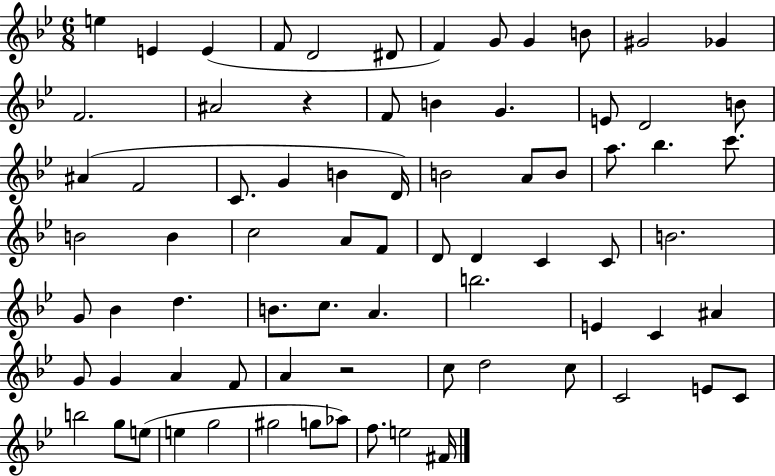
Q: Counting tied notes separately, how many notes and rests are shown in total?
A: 76